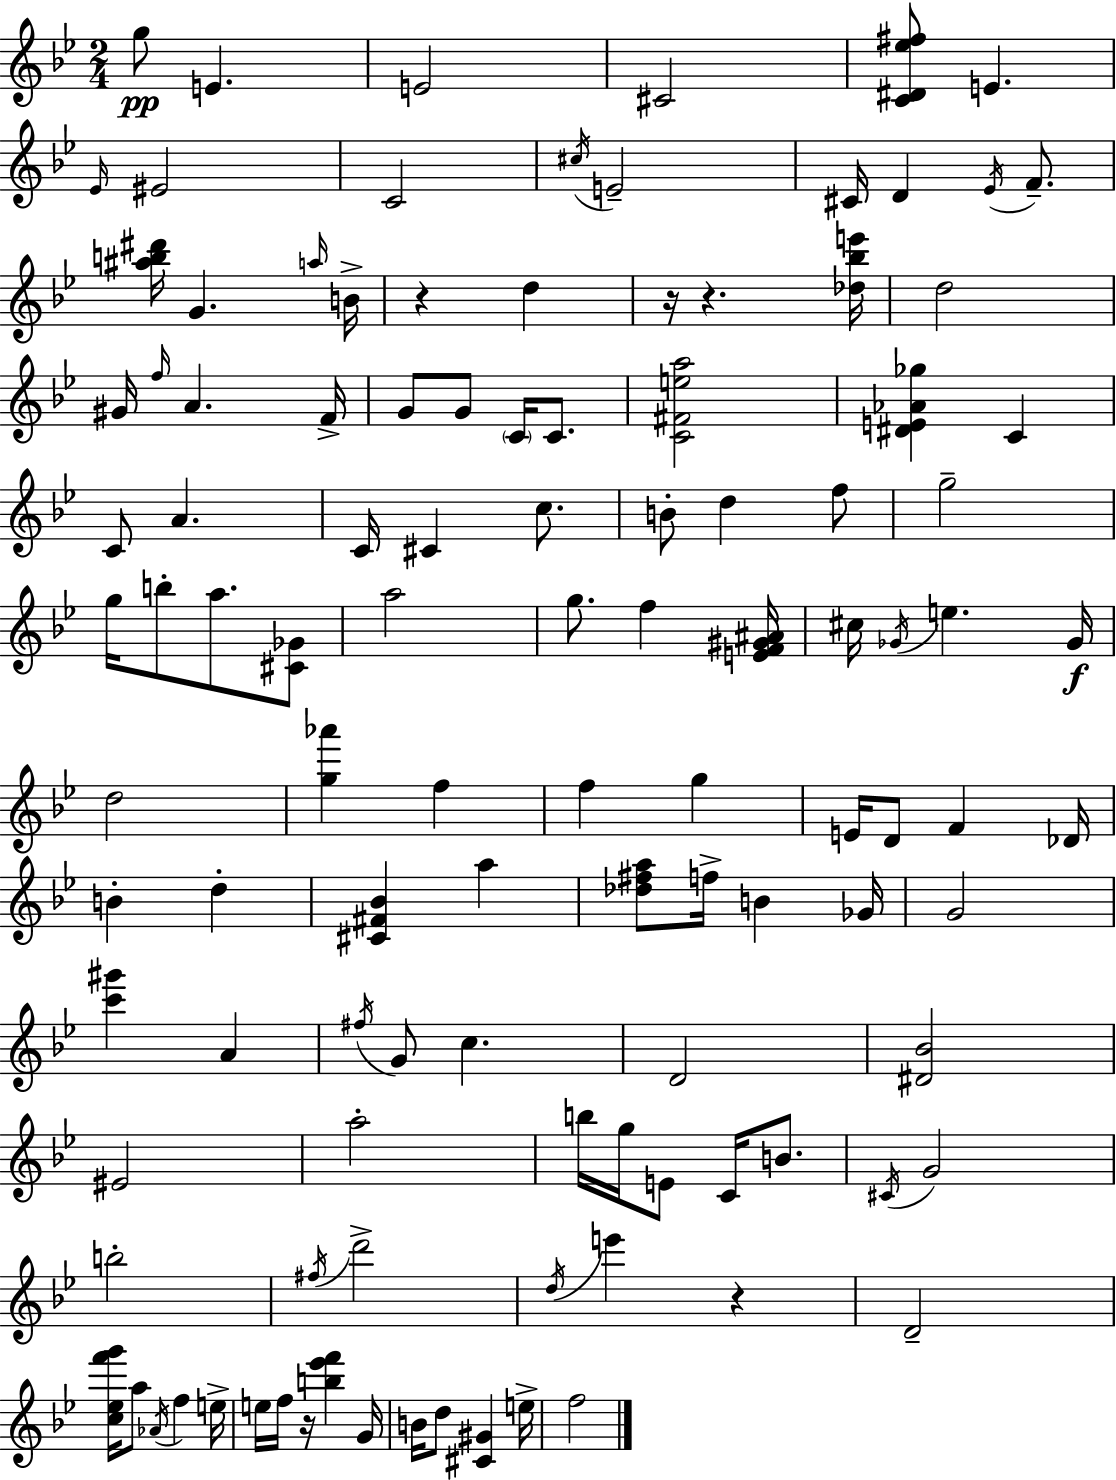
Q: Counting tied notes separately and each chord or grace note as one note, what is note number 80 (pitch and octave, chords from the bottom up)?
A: E#4